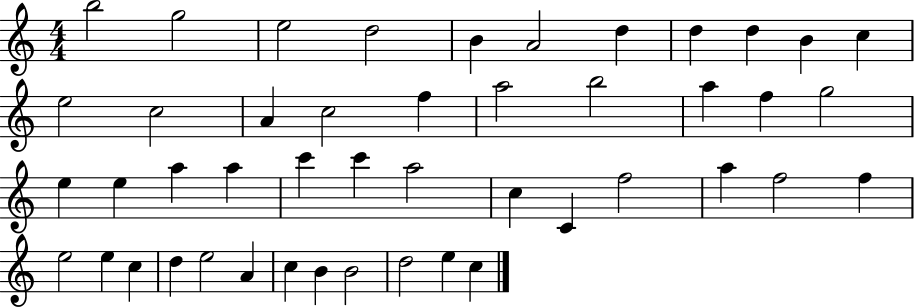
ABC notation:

X:1
T:
M:4/4
L:1/8
K:C
b4 g4 | e4 d4 | B2 A4 d2 | d2 d2 B2 c2 |
e4 c4 | A2 c4 f2 | a4 b4 | a2 f2 g4 |
e2 e2 a2 a2 | c'2 c'2 a4 | c2 C2 f4 | a2 f4 f2 |
e4 e2 c2 | d2 e4 A2 | c2 B2 B4 | d4 e2 c2 |]